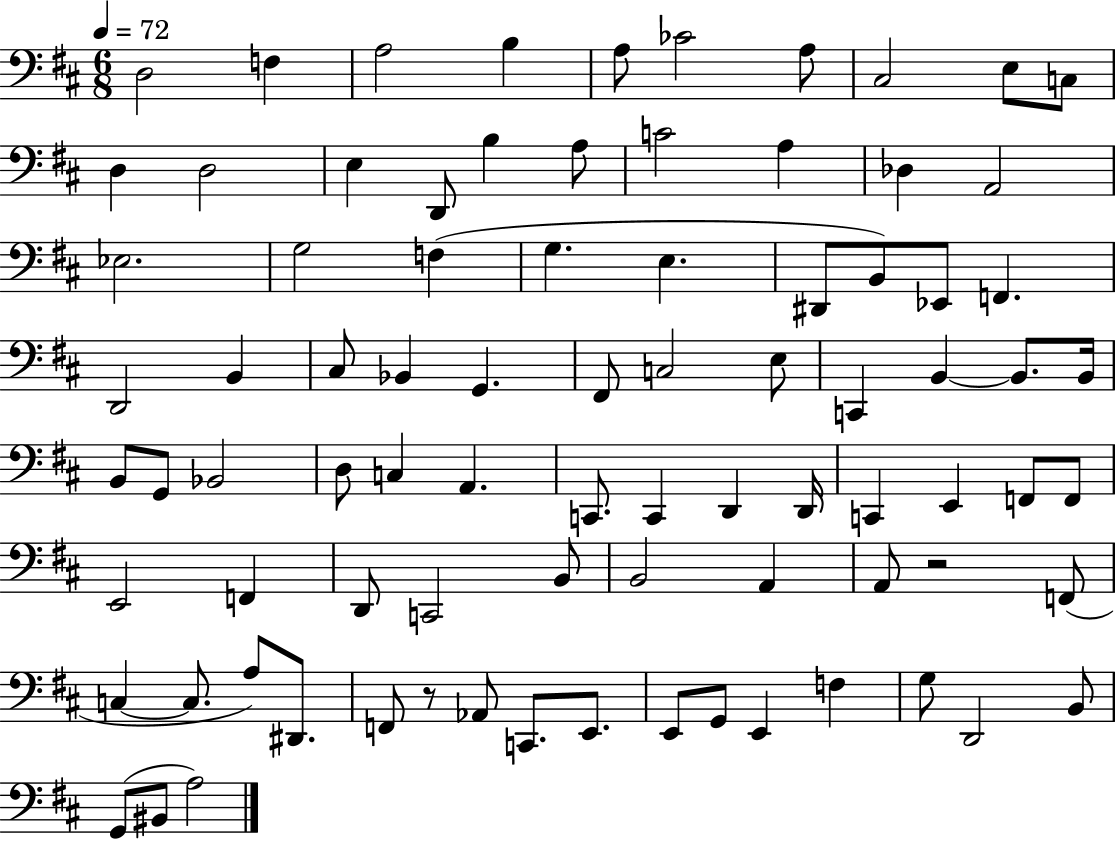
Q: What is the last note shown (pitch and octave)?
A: A3